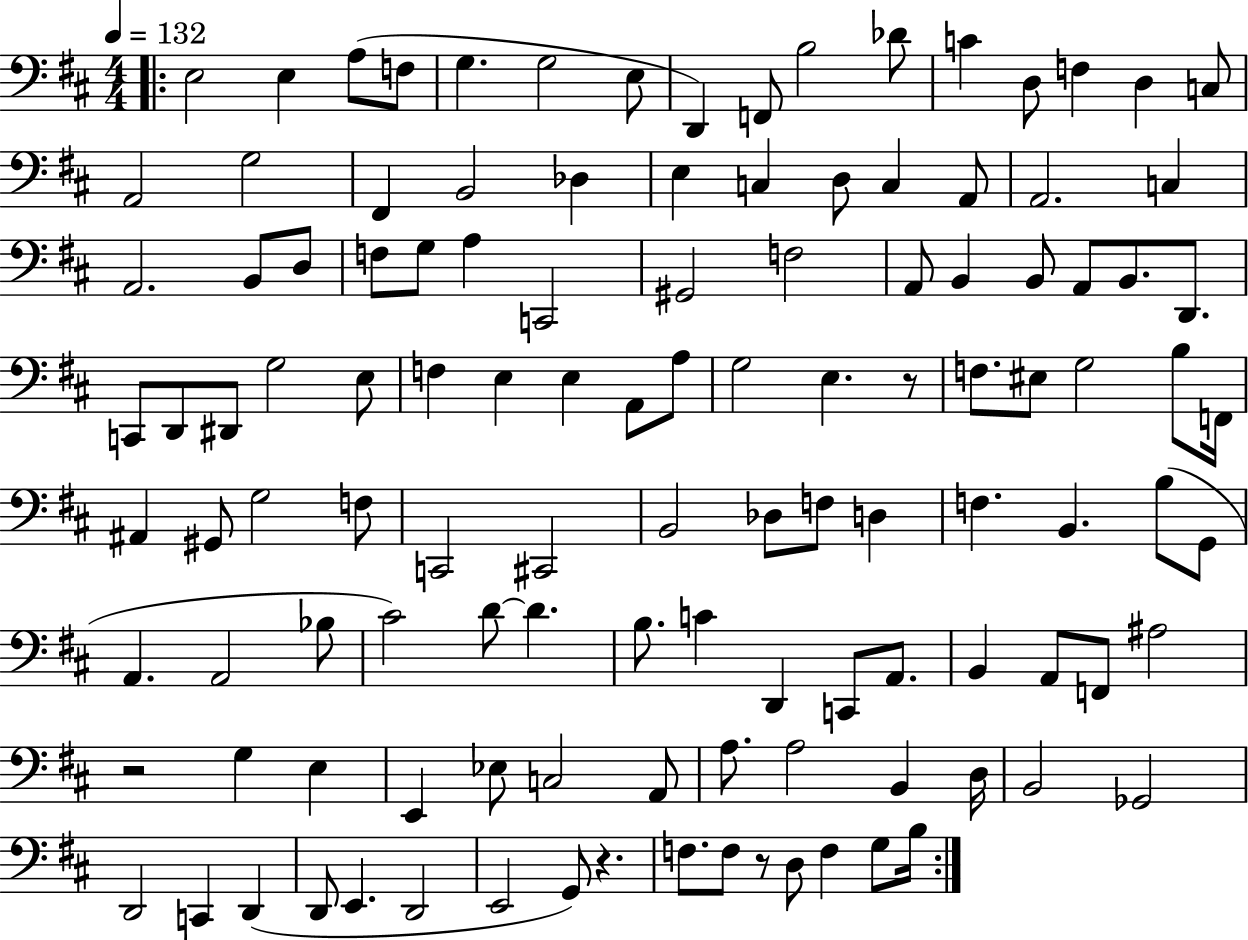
{
  \clef bass
  \numericTimeSignature
  \time 4/4
  \key d \major
  \tempo 4 = 132
  \repeat volta 2 { \bar ".|:" e2 e4 a8( f8 | g4. g2 e8 | d,4) f,8 b2 des'8 | c'4 d8 f4 d4 c8 | \break a,2 g2 | fis,4 b,2 des4 | e4 c4 d8 c4 a,8 | a,2. c4 | \break a,2. b,8 d8 | f8 g8 a4 c,2 | gis,2 f2 | a,8 b,4 b,8 a,8 b,8. d,8. | \break c,8 d,8 dis,8 g2 e8 | f4 e4 e4 a,8 a8 | g2 e4. r8 | f8. eis8 g2 b8 f,16 | \break ais,4 gis,8 g2 f8 | c,2 cis,2 | b,2 des8 f8 d4 | f4. b,4. b8( g,8 | \break a,4. a,2 bes8 | cis'2) d'8~ d'4. | b8. c'4 d,4 c,8 a,8. | b,4 a,8 f,8 ais2 | \break r2 g4 e4 | e,4 ees8 c2 a,8 | a8. a2 b,4 d16 | b,2 ges,2 | \break d,2 c,4 d,4( | d,8 e,4. d,2 | e,2 g,8) r4. | f8. f8 r8 d8 f4 g8 b16 | \break }
}